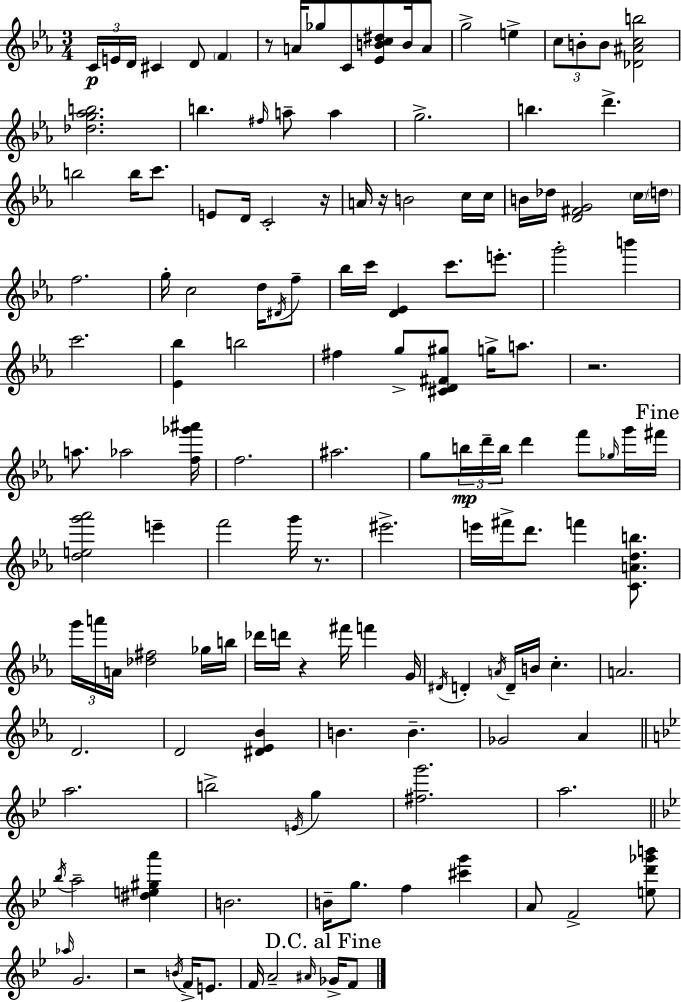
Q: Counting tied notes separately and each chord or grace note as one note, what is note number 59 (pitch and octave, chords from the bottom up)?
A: G5